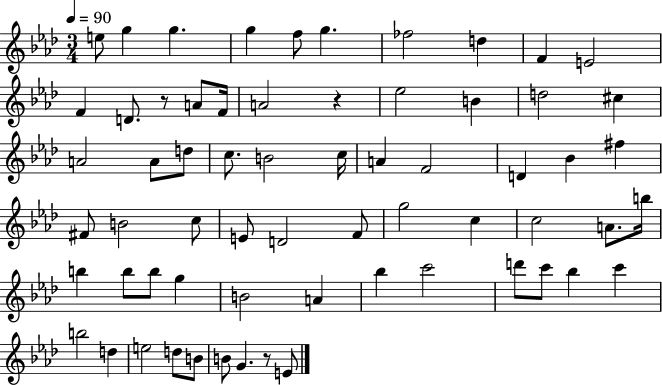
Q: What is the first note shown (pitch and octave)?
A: E5